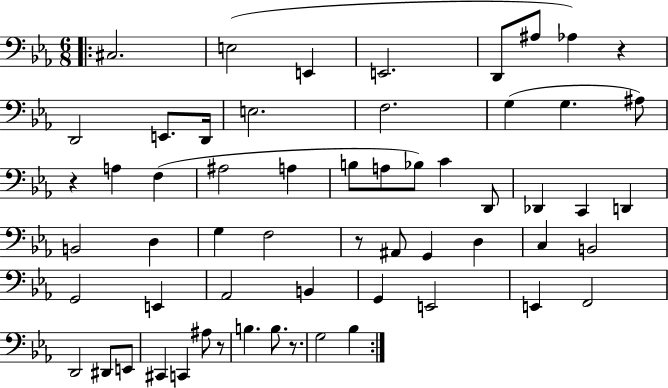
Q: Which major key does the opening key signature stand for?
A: Eb major